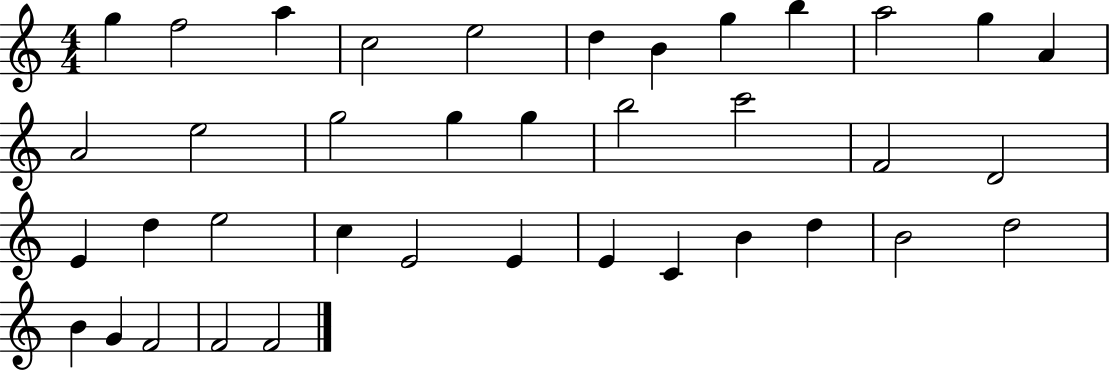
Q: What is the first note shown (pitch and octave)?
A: G5